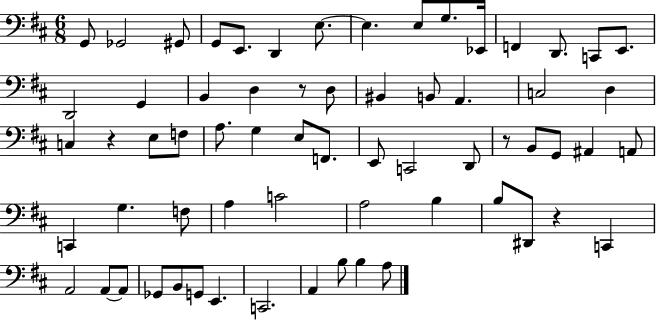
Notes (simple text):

G2/e Gb2/h G#2/e G2/e E2/e. D2/q E3/e. E3/q. E3/e G3/e. Eb2/s F2/q D2/e. C2/e E2/e. D2/h G2/q B2/q D3/q R/e D3/e B#2/q B2/e A2/q. C3/h D3/q C3/q R/q E3/e F3/e A3/e. G3/q E3/e F2/e. E2/e C2/h D2/e R/e B2/e G2/e A#2/q A2/e C2/q G3/q. F3/e A3/q C4/h A3/h B3/q B3/e D#2/e R/q C2/q A2/h A2/e A2/e Gb2/e B2/e G2/e E2/q. C2/h. A2/q B3/e B3/q A3/e